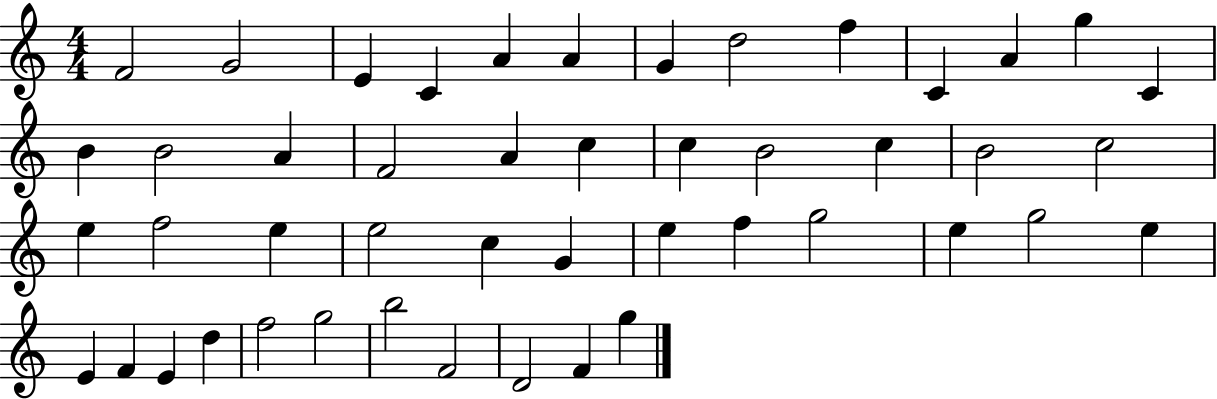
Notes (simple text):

F4/h G4/h E4/q C4/q A4/q A4/q G4/q D5/h F5/q C4/q A4/q G5/q C4/q B4/q B4/h A4/q F4/h A4/q C5/q C5/q B4/h C5/q B4/h C5/h E5/q F5/h E5/q E5/h C5/q G4/q E5/q F5/q G5/h E5/q G5/h E5/q E4/q F4/q E4/q D5/q F5/h G5/h B5/h F4/h D4/h F4/q G5/q